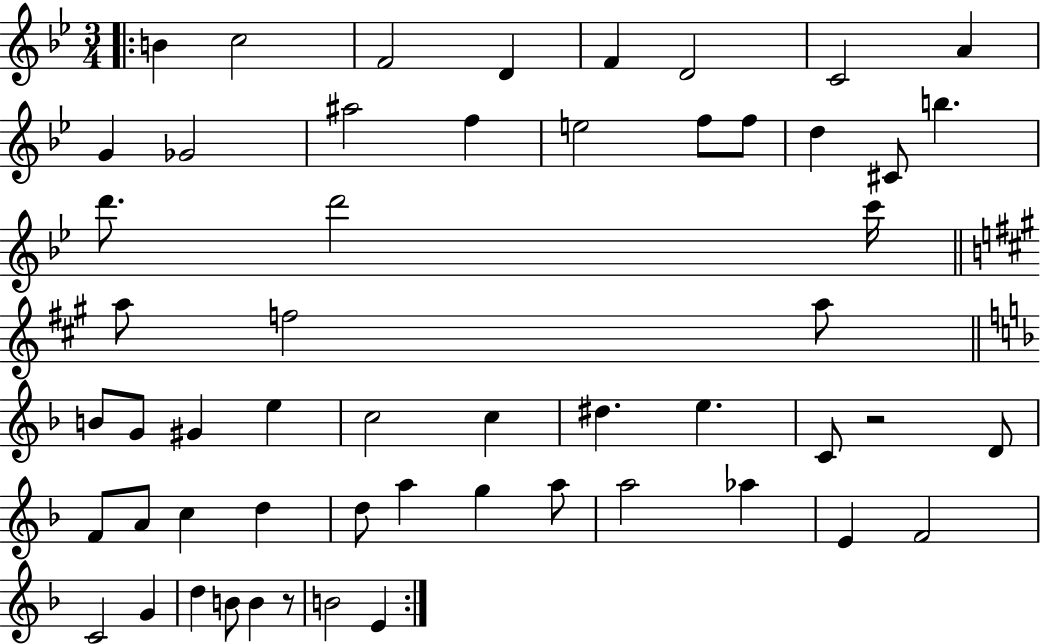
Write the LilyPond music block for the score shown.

{
  \clef treble
  \numericTimeSignature
  \time 3/4
  \key bes \major
  \repeat volta 2 { \bar ".|:" b'4 c''2 | f'2 d'4 | f'4 d'2 | c'2 a'4 | \break g'4 ges'2 | ais''2 f''4 | e''2 f''8 f''8 | d''4 cis'8 b''4. | \break d'''8. d'''2 c'''16 | \bar "||" \break \key a \major a''8 f''2 a''8 | \bar "||" \break \key f \major b'8 g'8 gis'4 e''4 | c''2 c''4 | dis''4. e''4. | c'8 r2 d'8 | \break f'8 a'8 c''4 d''4 | d''8 a''4 g''4 a''8 | a''2 aes''4 | e'4 f'2 | \break c'2 g'4 | d''4 b'8 b'4 r8 | b'2 e'4 | }
}